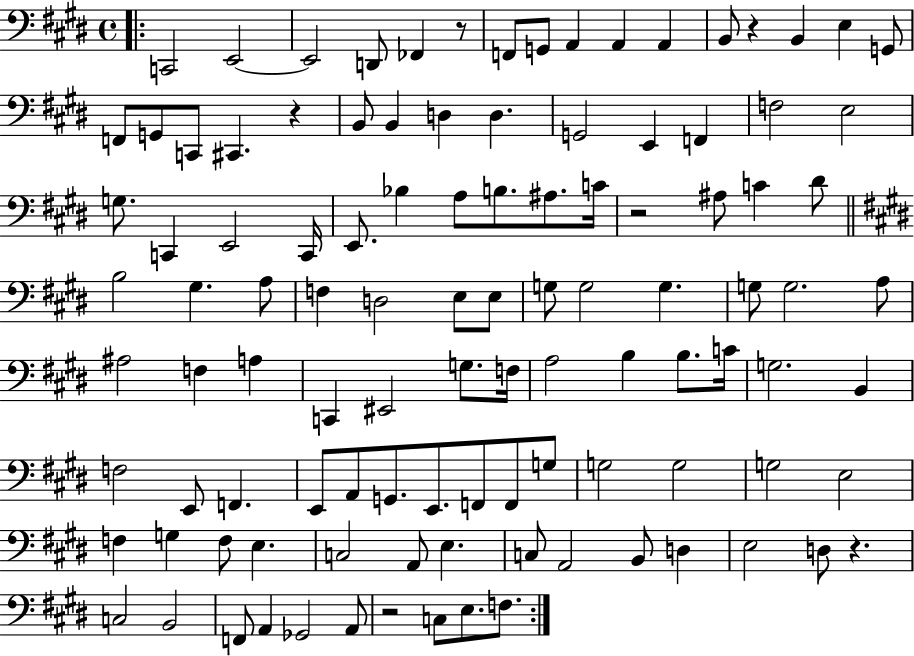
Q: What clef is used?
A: bass